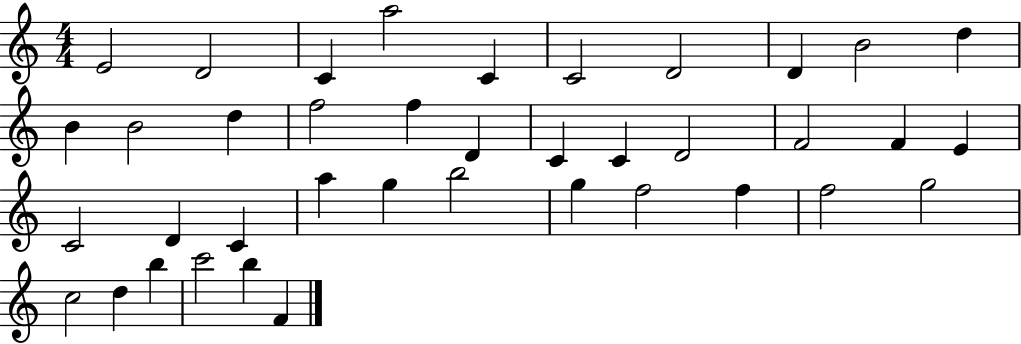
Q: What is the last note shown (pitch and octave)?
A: F4